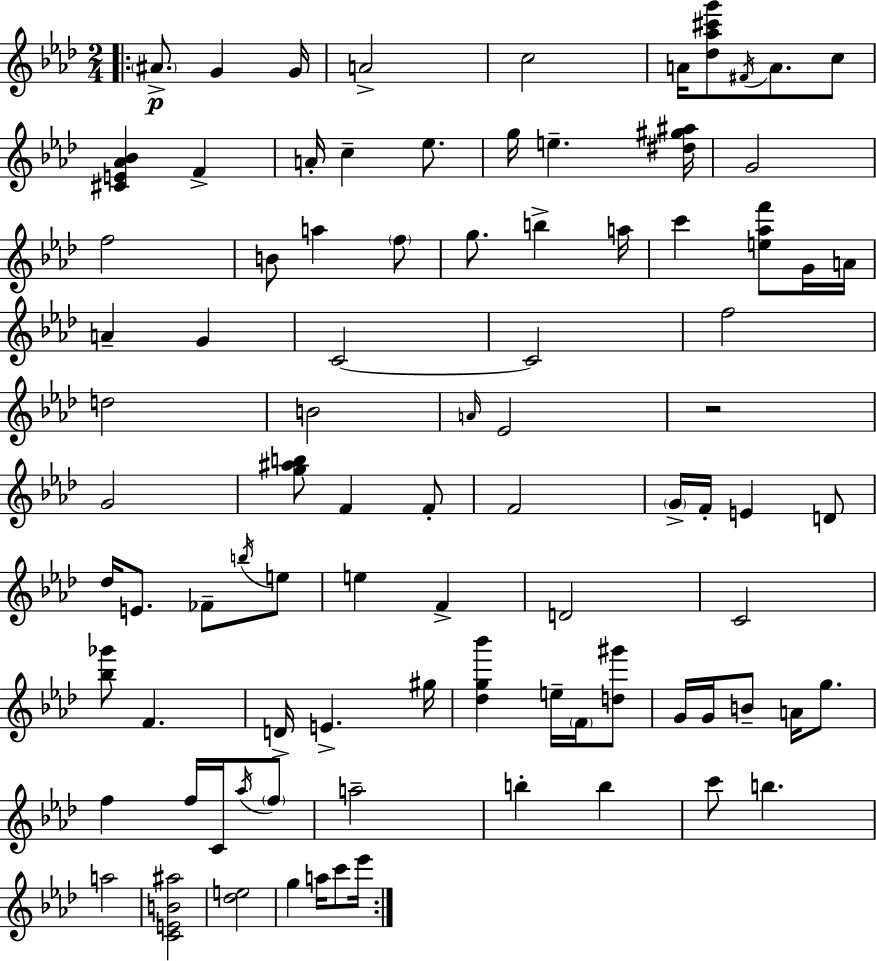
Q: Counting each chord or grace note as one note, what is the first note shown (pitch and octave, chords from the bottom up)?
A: A#4